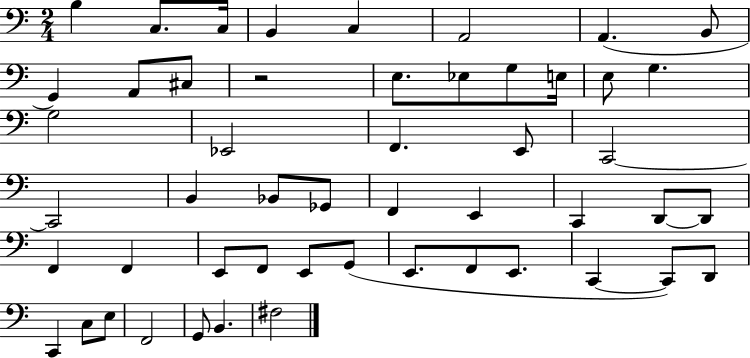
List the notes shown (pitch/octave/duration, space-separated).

B3/q C3/e. C3/s B2/q C3/q A2/h A2/q. B2/e G2/q A2/e C#3/e R/h E3/e. Eb3/e G3/e E3/s E3/e G3/q. G3/h Eb2/h F2/q. E2/e C2/h C2/h B2/q Bb2/e Gb2/e F2/q E2/q C2/q D2/e D2/e F2/q F2/q E2/e F2/e E2/e G2/e E2/e. F2/e E2/e. C2/q C2/e D2/e C2/q C3/e E3/e F2/h G2/e B2/q. F#3/h